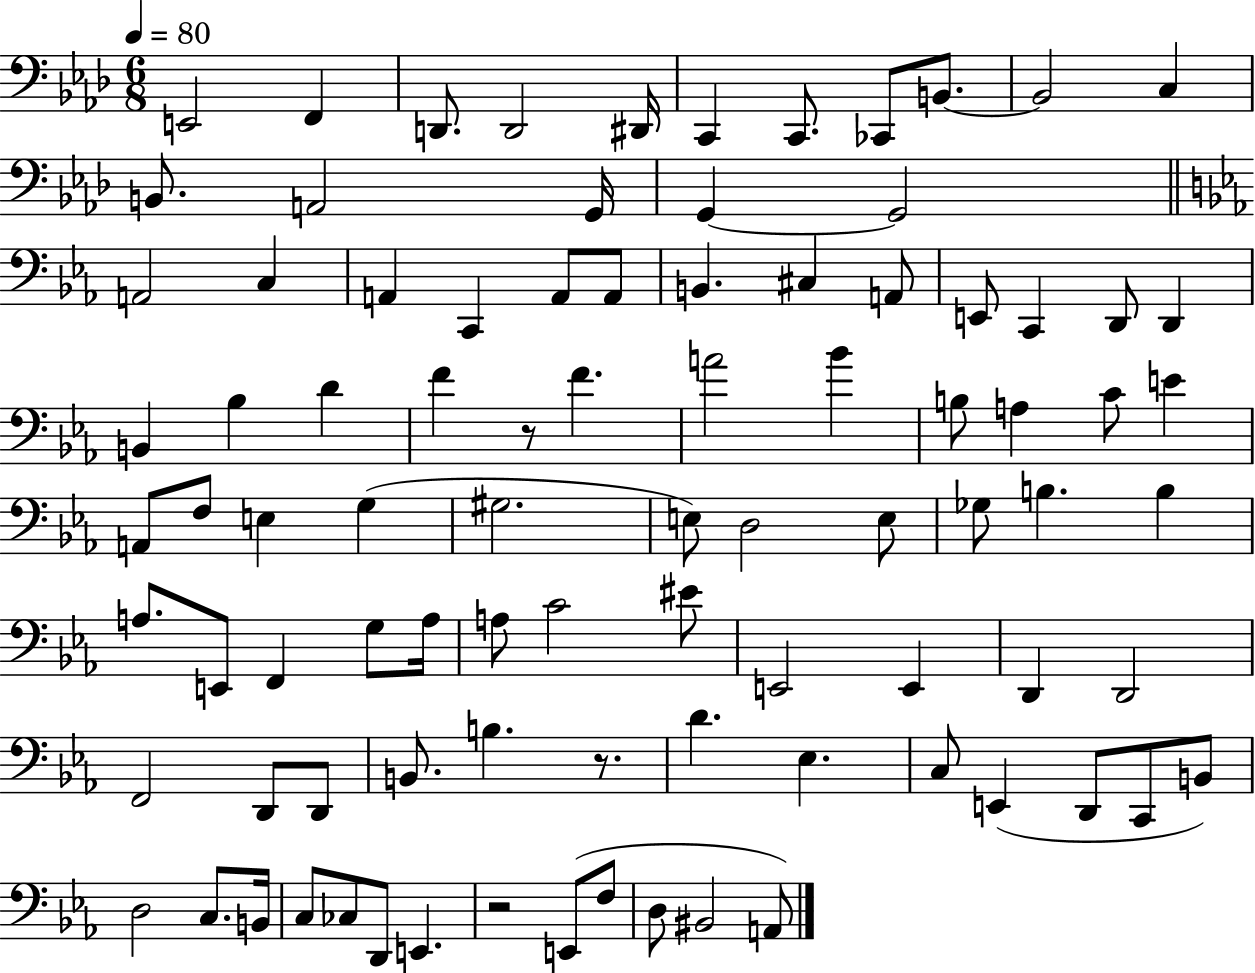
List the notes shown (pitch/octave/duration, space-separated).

E2/h F2/q D2/e. D2/h D#2/s C2/q C2/e. Cb2/e B2/e. B2/h C3/q B2/e. A2/h G2/s G2/q G2/h A2/h C3/q A2/q C2/q A2/e A2/e B2/q. C#3/q A2/e E2/e C2/q D2/e D2/q B2/q Bb3/q D4/q F4/q R/e F4/q. A4/h Bb4/q B3/e A3/q C4/e E4/q A2/e F3/e E3/q G3/q G#3/h. E3/e D3/h E3/e Gb3/e B3/q. B3/q A3/e. E2/e F2/q G3/e A3/s A3/e C4/h E#4/e E2/h E2/q D2/q D2/h F2/h D2/e D2/e B2/e. B3/q. R/e. D4/q. Eb3/q. C3/e E2/q D2/e C2/e B2/e D3/h C3/e. B2/s C3/e Cb3/e D2/e E2/q. R/h E2/e F3/e D3/e B#2/h A2/e